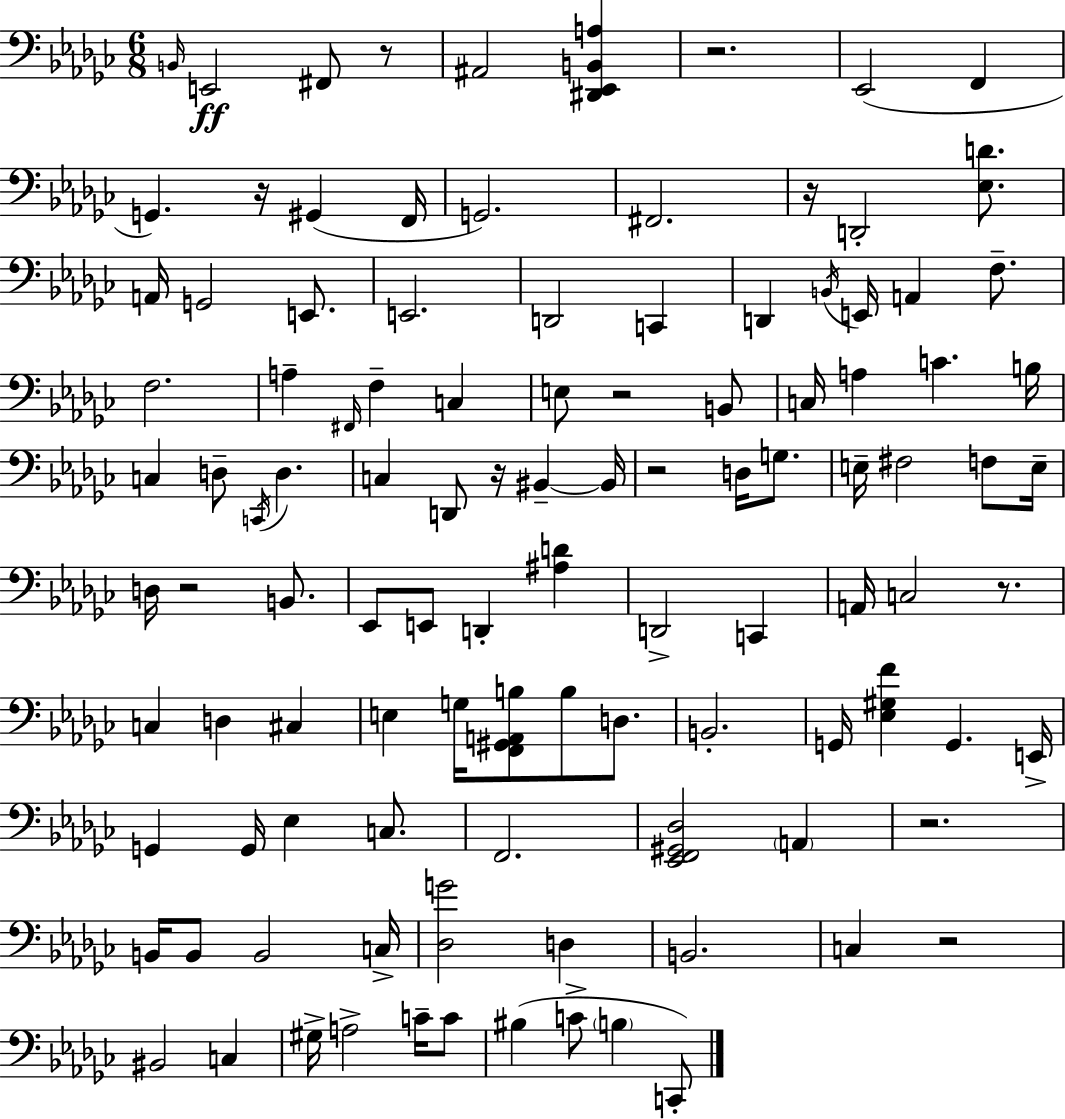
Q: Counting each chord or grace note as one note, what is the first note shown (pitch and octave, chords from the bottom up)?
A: B2